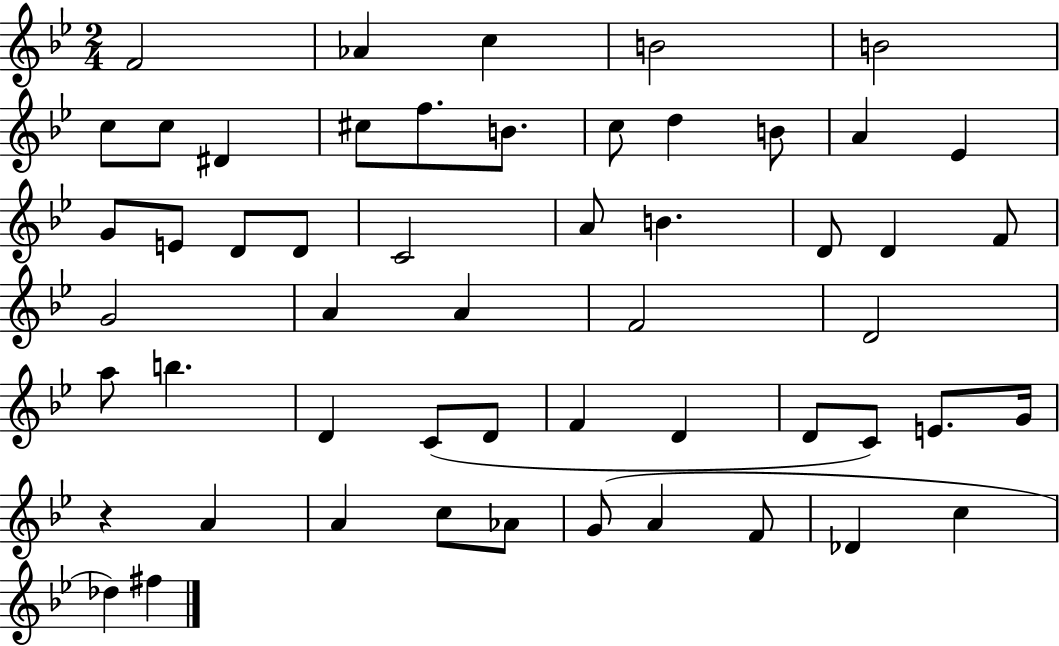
F4/h Ab4/q C5/q B4/h B4/h C5/e C5/e D#4/q C#5/e F5/e. B4/e. C5/e D5/q B4/e A4/q Eb4/q G4/e E4/e D4/e D4/e C4/h A4/e B4/q. D4/e D4/q F4/e G4/h A4/q A4/q F4/h D4/h A5/e B5/q. D4/q C4/e D4/e F4/q D4/q D4/e C4/e E4/e. G4/s R/q A4/q A4/q C5/e Ab4/e G4/e A4/q F4/e Db4/q C5/q Db5/q F#5/q